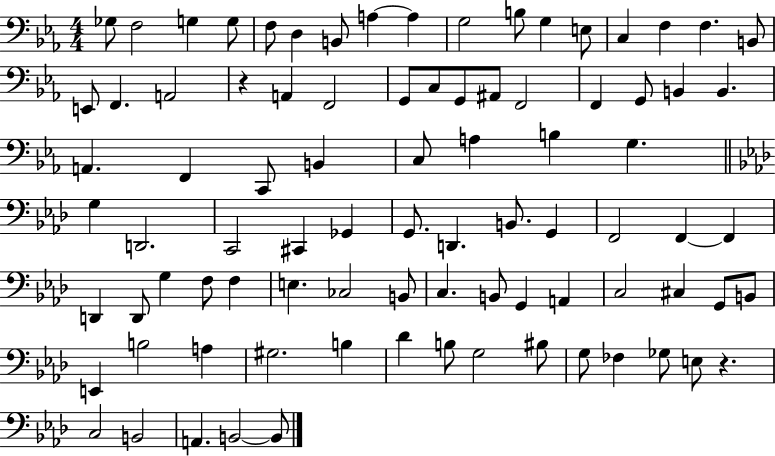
{
  \clef bass
  \numericTimeSignature
  \time 4/4
  \key ees \major
  ges8 f2 g4 g8 | f8 d4 b,8 a4~ a4 | g2 b8 g4 e8 | c4 f4 f4. b,8 | \break e,8 f,4. a,2 | r4 a,4 f,2 | g,8 c8 g,8 ais,8 f,2 | f,4 g,8 b,4 b,4. | \break a,4. f,4 c,8 b,4 | c8 a4 b4 g4. | \bar "||" \break \key aes \major g4 d,2. | c,2 cis,4 ges,4 | g,8. d,4. b,8. g,4 | f,2 f,4~ f,4 | \break d,4 d,8 g4 f8 f4 | e4. ces2 b,8 | c4. b,8 g,4 a,4 | c2 cis4 g,8 b,8 | \break e,4 b2 a4 | gis2. b4 | des'4 b8 g2 bis8 | g8 fes4 ges8 e8 r4. | \break c2 b,2 | a,4. b,2~ b,8 | \bar "|."
}